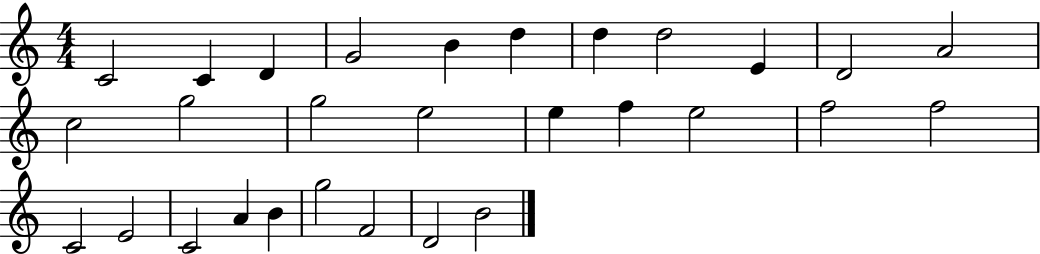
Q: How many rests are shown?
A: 0